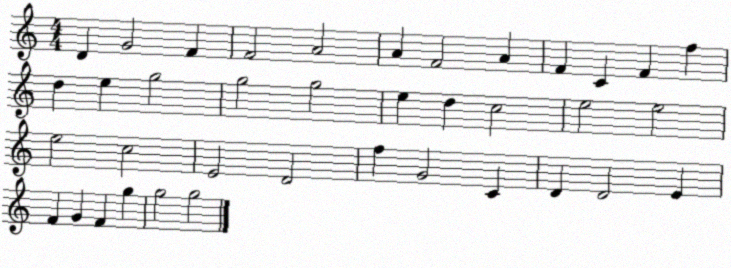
X:1
T:
M:4/4
L:1/8
K:C
D2 G4 F2 | F4 A4 | A2 F4 A2 | F2 C2 F2 f2 |
d2 e2 g4 | g4 g4 | e2 d2 c4 | e4 e4 |
e4 c4 | E4 D4 | f2 G4 C2 | D2 D4 E2 |
F2 G2 F2 g2 | g4 g4 |]